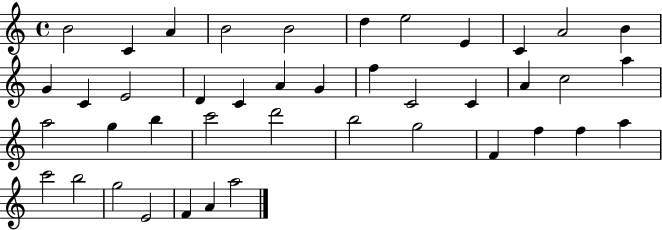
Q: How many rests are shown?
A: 0